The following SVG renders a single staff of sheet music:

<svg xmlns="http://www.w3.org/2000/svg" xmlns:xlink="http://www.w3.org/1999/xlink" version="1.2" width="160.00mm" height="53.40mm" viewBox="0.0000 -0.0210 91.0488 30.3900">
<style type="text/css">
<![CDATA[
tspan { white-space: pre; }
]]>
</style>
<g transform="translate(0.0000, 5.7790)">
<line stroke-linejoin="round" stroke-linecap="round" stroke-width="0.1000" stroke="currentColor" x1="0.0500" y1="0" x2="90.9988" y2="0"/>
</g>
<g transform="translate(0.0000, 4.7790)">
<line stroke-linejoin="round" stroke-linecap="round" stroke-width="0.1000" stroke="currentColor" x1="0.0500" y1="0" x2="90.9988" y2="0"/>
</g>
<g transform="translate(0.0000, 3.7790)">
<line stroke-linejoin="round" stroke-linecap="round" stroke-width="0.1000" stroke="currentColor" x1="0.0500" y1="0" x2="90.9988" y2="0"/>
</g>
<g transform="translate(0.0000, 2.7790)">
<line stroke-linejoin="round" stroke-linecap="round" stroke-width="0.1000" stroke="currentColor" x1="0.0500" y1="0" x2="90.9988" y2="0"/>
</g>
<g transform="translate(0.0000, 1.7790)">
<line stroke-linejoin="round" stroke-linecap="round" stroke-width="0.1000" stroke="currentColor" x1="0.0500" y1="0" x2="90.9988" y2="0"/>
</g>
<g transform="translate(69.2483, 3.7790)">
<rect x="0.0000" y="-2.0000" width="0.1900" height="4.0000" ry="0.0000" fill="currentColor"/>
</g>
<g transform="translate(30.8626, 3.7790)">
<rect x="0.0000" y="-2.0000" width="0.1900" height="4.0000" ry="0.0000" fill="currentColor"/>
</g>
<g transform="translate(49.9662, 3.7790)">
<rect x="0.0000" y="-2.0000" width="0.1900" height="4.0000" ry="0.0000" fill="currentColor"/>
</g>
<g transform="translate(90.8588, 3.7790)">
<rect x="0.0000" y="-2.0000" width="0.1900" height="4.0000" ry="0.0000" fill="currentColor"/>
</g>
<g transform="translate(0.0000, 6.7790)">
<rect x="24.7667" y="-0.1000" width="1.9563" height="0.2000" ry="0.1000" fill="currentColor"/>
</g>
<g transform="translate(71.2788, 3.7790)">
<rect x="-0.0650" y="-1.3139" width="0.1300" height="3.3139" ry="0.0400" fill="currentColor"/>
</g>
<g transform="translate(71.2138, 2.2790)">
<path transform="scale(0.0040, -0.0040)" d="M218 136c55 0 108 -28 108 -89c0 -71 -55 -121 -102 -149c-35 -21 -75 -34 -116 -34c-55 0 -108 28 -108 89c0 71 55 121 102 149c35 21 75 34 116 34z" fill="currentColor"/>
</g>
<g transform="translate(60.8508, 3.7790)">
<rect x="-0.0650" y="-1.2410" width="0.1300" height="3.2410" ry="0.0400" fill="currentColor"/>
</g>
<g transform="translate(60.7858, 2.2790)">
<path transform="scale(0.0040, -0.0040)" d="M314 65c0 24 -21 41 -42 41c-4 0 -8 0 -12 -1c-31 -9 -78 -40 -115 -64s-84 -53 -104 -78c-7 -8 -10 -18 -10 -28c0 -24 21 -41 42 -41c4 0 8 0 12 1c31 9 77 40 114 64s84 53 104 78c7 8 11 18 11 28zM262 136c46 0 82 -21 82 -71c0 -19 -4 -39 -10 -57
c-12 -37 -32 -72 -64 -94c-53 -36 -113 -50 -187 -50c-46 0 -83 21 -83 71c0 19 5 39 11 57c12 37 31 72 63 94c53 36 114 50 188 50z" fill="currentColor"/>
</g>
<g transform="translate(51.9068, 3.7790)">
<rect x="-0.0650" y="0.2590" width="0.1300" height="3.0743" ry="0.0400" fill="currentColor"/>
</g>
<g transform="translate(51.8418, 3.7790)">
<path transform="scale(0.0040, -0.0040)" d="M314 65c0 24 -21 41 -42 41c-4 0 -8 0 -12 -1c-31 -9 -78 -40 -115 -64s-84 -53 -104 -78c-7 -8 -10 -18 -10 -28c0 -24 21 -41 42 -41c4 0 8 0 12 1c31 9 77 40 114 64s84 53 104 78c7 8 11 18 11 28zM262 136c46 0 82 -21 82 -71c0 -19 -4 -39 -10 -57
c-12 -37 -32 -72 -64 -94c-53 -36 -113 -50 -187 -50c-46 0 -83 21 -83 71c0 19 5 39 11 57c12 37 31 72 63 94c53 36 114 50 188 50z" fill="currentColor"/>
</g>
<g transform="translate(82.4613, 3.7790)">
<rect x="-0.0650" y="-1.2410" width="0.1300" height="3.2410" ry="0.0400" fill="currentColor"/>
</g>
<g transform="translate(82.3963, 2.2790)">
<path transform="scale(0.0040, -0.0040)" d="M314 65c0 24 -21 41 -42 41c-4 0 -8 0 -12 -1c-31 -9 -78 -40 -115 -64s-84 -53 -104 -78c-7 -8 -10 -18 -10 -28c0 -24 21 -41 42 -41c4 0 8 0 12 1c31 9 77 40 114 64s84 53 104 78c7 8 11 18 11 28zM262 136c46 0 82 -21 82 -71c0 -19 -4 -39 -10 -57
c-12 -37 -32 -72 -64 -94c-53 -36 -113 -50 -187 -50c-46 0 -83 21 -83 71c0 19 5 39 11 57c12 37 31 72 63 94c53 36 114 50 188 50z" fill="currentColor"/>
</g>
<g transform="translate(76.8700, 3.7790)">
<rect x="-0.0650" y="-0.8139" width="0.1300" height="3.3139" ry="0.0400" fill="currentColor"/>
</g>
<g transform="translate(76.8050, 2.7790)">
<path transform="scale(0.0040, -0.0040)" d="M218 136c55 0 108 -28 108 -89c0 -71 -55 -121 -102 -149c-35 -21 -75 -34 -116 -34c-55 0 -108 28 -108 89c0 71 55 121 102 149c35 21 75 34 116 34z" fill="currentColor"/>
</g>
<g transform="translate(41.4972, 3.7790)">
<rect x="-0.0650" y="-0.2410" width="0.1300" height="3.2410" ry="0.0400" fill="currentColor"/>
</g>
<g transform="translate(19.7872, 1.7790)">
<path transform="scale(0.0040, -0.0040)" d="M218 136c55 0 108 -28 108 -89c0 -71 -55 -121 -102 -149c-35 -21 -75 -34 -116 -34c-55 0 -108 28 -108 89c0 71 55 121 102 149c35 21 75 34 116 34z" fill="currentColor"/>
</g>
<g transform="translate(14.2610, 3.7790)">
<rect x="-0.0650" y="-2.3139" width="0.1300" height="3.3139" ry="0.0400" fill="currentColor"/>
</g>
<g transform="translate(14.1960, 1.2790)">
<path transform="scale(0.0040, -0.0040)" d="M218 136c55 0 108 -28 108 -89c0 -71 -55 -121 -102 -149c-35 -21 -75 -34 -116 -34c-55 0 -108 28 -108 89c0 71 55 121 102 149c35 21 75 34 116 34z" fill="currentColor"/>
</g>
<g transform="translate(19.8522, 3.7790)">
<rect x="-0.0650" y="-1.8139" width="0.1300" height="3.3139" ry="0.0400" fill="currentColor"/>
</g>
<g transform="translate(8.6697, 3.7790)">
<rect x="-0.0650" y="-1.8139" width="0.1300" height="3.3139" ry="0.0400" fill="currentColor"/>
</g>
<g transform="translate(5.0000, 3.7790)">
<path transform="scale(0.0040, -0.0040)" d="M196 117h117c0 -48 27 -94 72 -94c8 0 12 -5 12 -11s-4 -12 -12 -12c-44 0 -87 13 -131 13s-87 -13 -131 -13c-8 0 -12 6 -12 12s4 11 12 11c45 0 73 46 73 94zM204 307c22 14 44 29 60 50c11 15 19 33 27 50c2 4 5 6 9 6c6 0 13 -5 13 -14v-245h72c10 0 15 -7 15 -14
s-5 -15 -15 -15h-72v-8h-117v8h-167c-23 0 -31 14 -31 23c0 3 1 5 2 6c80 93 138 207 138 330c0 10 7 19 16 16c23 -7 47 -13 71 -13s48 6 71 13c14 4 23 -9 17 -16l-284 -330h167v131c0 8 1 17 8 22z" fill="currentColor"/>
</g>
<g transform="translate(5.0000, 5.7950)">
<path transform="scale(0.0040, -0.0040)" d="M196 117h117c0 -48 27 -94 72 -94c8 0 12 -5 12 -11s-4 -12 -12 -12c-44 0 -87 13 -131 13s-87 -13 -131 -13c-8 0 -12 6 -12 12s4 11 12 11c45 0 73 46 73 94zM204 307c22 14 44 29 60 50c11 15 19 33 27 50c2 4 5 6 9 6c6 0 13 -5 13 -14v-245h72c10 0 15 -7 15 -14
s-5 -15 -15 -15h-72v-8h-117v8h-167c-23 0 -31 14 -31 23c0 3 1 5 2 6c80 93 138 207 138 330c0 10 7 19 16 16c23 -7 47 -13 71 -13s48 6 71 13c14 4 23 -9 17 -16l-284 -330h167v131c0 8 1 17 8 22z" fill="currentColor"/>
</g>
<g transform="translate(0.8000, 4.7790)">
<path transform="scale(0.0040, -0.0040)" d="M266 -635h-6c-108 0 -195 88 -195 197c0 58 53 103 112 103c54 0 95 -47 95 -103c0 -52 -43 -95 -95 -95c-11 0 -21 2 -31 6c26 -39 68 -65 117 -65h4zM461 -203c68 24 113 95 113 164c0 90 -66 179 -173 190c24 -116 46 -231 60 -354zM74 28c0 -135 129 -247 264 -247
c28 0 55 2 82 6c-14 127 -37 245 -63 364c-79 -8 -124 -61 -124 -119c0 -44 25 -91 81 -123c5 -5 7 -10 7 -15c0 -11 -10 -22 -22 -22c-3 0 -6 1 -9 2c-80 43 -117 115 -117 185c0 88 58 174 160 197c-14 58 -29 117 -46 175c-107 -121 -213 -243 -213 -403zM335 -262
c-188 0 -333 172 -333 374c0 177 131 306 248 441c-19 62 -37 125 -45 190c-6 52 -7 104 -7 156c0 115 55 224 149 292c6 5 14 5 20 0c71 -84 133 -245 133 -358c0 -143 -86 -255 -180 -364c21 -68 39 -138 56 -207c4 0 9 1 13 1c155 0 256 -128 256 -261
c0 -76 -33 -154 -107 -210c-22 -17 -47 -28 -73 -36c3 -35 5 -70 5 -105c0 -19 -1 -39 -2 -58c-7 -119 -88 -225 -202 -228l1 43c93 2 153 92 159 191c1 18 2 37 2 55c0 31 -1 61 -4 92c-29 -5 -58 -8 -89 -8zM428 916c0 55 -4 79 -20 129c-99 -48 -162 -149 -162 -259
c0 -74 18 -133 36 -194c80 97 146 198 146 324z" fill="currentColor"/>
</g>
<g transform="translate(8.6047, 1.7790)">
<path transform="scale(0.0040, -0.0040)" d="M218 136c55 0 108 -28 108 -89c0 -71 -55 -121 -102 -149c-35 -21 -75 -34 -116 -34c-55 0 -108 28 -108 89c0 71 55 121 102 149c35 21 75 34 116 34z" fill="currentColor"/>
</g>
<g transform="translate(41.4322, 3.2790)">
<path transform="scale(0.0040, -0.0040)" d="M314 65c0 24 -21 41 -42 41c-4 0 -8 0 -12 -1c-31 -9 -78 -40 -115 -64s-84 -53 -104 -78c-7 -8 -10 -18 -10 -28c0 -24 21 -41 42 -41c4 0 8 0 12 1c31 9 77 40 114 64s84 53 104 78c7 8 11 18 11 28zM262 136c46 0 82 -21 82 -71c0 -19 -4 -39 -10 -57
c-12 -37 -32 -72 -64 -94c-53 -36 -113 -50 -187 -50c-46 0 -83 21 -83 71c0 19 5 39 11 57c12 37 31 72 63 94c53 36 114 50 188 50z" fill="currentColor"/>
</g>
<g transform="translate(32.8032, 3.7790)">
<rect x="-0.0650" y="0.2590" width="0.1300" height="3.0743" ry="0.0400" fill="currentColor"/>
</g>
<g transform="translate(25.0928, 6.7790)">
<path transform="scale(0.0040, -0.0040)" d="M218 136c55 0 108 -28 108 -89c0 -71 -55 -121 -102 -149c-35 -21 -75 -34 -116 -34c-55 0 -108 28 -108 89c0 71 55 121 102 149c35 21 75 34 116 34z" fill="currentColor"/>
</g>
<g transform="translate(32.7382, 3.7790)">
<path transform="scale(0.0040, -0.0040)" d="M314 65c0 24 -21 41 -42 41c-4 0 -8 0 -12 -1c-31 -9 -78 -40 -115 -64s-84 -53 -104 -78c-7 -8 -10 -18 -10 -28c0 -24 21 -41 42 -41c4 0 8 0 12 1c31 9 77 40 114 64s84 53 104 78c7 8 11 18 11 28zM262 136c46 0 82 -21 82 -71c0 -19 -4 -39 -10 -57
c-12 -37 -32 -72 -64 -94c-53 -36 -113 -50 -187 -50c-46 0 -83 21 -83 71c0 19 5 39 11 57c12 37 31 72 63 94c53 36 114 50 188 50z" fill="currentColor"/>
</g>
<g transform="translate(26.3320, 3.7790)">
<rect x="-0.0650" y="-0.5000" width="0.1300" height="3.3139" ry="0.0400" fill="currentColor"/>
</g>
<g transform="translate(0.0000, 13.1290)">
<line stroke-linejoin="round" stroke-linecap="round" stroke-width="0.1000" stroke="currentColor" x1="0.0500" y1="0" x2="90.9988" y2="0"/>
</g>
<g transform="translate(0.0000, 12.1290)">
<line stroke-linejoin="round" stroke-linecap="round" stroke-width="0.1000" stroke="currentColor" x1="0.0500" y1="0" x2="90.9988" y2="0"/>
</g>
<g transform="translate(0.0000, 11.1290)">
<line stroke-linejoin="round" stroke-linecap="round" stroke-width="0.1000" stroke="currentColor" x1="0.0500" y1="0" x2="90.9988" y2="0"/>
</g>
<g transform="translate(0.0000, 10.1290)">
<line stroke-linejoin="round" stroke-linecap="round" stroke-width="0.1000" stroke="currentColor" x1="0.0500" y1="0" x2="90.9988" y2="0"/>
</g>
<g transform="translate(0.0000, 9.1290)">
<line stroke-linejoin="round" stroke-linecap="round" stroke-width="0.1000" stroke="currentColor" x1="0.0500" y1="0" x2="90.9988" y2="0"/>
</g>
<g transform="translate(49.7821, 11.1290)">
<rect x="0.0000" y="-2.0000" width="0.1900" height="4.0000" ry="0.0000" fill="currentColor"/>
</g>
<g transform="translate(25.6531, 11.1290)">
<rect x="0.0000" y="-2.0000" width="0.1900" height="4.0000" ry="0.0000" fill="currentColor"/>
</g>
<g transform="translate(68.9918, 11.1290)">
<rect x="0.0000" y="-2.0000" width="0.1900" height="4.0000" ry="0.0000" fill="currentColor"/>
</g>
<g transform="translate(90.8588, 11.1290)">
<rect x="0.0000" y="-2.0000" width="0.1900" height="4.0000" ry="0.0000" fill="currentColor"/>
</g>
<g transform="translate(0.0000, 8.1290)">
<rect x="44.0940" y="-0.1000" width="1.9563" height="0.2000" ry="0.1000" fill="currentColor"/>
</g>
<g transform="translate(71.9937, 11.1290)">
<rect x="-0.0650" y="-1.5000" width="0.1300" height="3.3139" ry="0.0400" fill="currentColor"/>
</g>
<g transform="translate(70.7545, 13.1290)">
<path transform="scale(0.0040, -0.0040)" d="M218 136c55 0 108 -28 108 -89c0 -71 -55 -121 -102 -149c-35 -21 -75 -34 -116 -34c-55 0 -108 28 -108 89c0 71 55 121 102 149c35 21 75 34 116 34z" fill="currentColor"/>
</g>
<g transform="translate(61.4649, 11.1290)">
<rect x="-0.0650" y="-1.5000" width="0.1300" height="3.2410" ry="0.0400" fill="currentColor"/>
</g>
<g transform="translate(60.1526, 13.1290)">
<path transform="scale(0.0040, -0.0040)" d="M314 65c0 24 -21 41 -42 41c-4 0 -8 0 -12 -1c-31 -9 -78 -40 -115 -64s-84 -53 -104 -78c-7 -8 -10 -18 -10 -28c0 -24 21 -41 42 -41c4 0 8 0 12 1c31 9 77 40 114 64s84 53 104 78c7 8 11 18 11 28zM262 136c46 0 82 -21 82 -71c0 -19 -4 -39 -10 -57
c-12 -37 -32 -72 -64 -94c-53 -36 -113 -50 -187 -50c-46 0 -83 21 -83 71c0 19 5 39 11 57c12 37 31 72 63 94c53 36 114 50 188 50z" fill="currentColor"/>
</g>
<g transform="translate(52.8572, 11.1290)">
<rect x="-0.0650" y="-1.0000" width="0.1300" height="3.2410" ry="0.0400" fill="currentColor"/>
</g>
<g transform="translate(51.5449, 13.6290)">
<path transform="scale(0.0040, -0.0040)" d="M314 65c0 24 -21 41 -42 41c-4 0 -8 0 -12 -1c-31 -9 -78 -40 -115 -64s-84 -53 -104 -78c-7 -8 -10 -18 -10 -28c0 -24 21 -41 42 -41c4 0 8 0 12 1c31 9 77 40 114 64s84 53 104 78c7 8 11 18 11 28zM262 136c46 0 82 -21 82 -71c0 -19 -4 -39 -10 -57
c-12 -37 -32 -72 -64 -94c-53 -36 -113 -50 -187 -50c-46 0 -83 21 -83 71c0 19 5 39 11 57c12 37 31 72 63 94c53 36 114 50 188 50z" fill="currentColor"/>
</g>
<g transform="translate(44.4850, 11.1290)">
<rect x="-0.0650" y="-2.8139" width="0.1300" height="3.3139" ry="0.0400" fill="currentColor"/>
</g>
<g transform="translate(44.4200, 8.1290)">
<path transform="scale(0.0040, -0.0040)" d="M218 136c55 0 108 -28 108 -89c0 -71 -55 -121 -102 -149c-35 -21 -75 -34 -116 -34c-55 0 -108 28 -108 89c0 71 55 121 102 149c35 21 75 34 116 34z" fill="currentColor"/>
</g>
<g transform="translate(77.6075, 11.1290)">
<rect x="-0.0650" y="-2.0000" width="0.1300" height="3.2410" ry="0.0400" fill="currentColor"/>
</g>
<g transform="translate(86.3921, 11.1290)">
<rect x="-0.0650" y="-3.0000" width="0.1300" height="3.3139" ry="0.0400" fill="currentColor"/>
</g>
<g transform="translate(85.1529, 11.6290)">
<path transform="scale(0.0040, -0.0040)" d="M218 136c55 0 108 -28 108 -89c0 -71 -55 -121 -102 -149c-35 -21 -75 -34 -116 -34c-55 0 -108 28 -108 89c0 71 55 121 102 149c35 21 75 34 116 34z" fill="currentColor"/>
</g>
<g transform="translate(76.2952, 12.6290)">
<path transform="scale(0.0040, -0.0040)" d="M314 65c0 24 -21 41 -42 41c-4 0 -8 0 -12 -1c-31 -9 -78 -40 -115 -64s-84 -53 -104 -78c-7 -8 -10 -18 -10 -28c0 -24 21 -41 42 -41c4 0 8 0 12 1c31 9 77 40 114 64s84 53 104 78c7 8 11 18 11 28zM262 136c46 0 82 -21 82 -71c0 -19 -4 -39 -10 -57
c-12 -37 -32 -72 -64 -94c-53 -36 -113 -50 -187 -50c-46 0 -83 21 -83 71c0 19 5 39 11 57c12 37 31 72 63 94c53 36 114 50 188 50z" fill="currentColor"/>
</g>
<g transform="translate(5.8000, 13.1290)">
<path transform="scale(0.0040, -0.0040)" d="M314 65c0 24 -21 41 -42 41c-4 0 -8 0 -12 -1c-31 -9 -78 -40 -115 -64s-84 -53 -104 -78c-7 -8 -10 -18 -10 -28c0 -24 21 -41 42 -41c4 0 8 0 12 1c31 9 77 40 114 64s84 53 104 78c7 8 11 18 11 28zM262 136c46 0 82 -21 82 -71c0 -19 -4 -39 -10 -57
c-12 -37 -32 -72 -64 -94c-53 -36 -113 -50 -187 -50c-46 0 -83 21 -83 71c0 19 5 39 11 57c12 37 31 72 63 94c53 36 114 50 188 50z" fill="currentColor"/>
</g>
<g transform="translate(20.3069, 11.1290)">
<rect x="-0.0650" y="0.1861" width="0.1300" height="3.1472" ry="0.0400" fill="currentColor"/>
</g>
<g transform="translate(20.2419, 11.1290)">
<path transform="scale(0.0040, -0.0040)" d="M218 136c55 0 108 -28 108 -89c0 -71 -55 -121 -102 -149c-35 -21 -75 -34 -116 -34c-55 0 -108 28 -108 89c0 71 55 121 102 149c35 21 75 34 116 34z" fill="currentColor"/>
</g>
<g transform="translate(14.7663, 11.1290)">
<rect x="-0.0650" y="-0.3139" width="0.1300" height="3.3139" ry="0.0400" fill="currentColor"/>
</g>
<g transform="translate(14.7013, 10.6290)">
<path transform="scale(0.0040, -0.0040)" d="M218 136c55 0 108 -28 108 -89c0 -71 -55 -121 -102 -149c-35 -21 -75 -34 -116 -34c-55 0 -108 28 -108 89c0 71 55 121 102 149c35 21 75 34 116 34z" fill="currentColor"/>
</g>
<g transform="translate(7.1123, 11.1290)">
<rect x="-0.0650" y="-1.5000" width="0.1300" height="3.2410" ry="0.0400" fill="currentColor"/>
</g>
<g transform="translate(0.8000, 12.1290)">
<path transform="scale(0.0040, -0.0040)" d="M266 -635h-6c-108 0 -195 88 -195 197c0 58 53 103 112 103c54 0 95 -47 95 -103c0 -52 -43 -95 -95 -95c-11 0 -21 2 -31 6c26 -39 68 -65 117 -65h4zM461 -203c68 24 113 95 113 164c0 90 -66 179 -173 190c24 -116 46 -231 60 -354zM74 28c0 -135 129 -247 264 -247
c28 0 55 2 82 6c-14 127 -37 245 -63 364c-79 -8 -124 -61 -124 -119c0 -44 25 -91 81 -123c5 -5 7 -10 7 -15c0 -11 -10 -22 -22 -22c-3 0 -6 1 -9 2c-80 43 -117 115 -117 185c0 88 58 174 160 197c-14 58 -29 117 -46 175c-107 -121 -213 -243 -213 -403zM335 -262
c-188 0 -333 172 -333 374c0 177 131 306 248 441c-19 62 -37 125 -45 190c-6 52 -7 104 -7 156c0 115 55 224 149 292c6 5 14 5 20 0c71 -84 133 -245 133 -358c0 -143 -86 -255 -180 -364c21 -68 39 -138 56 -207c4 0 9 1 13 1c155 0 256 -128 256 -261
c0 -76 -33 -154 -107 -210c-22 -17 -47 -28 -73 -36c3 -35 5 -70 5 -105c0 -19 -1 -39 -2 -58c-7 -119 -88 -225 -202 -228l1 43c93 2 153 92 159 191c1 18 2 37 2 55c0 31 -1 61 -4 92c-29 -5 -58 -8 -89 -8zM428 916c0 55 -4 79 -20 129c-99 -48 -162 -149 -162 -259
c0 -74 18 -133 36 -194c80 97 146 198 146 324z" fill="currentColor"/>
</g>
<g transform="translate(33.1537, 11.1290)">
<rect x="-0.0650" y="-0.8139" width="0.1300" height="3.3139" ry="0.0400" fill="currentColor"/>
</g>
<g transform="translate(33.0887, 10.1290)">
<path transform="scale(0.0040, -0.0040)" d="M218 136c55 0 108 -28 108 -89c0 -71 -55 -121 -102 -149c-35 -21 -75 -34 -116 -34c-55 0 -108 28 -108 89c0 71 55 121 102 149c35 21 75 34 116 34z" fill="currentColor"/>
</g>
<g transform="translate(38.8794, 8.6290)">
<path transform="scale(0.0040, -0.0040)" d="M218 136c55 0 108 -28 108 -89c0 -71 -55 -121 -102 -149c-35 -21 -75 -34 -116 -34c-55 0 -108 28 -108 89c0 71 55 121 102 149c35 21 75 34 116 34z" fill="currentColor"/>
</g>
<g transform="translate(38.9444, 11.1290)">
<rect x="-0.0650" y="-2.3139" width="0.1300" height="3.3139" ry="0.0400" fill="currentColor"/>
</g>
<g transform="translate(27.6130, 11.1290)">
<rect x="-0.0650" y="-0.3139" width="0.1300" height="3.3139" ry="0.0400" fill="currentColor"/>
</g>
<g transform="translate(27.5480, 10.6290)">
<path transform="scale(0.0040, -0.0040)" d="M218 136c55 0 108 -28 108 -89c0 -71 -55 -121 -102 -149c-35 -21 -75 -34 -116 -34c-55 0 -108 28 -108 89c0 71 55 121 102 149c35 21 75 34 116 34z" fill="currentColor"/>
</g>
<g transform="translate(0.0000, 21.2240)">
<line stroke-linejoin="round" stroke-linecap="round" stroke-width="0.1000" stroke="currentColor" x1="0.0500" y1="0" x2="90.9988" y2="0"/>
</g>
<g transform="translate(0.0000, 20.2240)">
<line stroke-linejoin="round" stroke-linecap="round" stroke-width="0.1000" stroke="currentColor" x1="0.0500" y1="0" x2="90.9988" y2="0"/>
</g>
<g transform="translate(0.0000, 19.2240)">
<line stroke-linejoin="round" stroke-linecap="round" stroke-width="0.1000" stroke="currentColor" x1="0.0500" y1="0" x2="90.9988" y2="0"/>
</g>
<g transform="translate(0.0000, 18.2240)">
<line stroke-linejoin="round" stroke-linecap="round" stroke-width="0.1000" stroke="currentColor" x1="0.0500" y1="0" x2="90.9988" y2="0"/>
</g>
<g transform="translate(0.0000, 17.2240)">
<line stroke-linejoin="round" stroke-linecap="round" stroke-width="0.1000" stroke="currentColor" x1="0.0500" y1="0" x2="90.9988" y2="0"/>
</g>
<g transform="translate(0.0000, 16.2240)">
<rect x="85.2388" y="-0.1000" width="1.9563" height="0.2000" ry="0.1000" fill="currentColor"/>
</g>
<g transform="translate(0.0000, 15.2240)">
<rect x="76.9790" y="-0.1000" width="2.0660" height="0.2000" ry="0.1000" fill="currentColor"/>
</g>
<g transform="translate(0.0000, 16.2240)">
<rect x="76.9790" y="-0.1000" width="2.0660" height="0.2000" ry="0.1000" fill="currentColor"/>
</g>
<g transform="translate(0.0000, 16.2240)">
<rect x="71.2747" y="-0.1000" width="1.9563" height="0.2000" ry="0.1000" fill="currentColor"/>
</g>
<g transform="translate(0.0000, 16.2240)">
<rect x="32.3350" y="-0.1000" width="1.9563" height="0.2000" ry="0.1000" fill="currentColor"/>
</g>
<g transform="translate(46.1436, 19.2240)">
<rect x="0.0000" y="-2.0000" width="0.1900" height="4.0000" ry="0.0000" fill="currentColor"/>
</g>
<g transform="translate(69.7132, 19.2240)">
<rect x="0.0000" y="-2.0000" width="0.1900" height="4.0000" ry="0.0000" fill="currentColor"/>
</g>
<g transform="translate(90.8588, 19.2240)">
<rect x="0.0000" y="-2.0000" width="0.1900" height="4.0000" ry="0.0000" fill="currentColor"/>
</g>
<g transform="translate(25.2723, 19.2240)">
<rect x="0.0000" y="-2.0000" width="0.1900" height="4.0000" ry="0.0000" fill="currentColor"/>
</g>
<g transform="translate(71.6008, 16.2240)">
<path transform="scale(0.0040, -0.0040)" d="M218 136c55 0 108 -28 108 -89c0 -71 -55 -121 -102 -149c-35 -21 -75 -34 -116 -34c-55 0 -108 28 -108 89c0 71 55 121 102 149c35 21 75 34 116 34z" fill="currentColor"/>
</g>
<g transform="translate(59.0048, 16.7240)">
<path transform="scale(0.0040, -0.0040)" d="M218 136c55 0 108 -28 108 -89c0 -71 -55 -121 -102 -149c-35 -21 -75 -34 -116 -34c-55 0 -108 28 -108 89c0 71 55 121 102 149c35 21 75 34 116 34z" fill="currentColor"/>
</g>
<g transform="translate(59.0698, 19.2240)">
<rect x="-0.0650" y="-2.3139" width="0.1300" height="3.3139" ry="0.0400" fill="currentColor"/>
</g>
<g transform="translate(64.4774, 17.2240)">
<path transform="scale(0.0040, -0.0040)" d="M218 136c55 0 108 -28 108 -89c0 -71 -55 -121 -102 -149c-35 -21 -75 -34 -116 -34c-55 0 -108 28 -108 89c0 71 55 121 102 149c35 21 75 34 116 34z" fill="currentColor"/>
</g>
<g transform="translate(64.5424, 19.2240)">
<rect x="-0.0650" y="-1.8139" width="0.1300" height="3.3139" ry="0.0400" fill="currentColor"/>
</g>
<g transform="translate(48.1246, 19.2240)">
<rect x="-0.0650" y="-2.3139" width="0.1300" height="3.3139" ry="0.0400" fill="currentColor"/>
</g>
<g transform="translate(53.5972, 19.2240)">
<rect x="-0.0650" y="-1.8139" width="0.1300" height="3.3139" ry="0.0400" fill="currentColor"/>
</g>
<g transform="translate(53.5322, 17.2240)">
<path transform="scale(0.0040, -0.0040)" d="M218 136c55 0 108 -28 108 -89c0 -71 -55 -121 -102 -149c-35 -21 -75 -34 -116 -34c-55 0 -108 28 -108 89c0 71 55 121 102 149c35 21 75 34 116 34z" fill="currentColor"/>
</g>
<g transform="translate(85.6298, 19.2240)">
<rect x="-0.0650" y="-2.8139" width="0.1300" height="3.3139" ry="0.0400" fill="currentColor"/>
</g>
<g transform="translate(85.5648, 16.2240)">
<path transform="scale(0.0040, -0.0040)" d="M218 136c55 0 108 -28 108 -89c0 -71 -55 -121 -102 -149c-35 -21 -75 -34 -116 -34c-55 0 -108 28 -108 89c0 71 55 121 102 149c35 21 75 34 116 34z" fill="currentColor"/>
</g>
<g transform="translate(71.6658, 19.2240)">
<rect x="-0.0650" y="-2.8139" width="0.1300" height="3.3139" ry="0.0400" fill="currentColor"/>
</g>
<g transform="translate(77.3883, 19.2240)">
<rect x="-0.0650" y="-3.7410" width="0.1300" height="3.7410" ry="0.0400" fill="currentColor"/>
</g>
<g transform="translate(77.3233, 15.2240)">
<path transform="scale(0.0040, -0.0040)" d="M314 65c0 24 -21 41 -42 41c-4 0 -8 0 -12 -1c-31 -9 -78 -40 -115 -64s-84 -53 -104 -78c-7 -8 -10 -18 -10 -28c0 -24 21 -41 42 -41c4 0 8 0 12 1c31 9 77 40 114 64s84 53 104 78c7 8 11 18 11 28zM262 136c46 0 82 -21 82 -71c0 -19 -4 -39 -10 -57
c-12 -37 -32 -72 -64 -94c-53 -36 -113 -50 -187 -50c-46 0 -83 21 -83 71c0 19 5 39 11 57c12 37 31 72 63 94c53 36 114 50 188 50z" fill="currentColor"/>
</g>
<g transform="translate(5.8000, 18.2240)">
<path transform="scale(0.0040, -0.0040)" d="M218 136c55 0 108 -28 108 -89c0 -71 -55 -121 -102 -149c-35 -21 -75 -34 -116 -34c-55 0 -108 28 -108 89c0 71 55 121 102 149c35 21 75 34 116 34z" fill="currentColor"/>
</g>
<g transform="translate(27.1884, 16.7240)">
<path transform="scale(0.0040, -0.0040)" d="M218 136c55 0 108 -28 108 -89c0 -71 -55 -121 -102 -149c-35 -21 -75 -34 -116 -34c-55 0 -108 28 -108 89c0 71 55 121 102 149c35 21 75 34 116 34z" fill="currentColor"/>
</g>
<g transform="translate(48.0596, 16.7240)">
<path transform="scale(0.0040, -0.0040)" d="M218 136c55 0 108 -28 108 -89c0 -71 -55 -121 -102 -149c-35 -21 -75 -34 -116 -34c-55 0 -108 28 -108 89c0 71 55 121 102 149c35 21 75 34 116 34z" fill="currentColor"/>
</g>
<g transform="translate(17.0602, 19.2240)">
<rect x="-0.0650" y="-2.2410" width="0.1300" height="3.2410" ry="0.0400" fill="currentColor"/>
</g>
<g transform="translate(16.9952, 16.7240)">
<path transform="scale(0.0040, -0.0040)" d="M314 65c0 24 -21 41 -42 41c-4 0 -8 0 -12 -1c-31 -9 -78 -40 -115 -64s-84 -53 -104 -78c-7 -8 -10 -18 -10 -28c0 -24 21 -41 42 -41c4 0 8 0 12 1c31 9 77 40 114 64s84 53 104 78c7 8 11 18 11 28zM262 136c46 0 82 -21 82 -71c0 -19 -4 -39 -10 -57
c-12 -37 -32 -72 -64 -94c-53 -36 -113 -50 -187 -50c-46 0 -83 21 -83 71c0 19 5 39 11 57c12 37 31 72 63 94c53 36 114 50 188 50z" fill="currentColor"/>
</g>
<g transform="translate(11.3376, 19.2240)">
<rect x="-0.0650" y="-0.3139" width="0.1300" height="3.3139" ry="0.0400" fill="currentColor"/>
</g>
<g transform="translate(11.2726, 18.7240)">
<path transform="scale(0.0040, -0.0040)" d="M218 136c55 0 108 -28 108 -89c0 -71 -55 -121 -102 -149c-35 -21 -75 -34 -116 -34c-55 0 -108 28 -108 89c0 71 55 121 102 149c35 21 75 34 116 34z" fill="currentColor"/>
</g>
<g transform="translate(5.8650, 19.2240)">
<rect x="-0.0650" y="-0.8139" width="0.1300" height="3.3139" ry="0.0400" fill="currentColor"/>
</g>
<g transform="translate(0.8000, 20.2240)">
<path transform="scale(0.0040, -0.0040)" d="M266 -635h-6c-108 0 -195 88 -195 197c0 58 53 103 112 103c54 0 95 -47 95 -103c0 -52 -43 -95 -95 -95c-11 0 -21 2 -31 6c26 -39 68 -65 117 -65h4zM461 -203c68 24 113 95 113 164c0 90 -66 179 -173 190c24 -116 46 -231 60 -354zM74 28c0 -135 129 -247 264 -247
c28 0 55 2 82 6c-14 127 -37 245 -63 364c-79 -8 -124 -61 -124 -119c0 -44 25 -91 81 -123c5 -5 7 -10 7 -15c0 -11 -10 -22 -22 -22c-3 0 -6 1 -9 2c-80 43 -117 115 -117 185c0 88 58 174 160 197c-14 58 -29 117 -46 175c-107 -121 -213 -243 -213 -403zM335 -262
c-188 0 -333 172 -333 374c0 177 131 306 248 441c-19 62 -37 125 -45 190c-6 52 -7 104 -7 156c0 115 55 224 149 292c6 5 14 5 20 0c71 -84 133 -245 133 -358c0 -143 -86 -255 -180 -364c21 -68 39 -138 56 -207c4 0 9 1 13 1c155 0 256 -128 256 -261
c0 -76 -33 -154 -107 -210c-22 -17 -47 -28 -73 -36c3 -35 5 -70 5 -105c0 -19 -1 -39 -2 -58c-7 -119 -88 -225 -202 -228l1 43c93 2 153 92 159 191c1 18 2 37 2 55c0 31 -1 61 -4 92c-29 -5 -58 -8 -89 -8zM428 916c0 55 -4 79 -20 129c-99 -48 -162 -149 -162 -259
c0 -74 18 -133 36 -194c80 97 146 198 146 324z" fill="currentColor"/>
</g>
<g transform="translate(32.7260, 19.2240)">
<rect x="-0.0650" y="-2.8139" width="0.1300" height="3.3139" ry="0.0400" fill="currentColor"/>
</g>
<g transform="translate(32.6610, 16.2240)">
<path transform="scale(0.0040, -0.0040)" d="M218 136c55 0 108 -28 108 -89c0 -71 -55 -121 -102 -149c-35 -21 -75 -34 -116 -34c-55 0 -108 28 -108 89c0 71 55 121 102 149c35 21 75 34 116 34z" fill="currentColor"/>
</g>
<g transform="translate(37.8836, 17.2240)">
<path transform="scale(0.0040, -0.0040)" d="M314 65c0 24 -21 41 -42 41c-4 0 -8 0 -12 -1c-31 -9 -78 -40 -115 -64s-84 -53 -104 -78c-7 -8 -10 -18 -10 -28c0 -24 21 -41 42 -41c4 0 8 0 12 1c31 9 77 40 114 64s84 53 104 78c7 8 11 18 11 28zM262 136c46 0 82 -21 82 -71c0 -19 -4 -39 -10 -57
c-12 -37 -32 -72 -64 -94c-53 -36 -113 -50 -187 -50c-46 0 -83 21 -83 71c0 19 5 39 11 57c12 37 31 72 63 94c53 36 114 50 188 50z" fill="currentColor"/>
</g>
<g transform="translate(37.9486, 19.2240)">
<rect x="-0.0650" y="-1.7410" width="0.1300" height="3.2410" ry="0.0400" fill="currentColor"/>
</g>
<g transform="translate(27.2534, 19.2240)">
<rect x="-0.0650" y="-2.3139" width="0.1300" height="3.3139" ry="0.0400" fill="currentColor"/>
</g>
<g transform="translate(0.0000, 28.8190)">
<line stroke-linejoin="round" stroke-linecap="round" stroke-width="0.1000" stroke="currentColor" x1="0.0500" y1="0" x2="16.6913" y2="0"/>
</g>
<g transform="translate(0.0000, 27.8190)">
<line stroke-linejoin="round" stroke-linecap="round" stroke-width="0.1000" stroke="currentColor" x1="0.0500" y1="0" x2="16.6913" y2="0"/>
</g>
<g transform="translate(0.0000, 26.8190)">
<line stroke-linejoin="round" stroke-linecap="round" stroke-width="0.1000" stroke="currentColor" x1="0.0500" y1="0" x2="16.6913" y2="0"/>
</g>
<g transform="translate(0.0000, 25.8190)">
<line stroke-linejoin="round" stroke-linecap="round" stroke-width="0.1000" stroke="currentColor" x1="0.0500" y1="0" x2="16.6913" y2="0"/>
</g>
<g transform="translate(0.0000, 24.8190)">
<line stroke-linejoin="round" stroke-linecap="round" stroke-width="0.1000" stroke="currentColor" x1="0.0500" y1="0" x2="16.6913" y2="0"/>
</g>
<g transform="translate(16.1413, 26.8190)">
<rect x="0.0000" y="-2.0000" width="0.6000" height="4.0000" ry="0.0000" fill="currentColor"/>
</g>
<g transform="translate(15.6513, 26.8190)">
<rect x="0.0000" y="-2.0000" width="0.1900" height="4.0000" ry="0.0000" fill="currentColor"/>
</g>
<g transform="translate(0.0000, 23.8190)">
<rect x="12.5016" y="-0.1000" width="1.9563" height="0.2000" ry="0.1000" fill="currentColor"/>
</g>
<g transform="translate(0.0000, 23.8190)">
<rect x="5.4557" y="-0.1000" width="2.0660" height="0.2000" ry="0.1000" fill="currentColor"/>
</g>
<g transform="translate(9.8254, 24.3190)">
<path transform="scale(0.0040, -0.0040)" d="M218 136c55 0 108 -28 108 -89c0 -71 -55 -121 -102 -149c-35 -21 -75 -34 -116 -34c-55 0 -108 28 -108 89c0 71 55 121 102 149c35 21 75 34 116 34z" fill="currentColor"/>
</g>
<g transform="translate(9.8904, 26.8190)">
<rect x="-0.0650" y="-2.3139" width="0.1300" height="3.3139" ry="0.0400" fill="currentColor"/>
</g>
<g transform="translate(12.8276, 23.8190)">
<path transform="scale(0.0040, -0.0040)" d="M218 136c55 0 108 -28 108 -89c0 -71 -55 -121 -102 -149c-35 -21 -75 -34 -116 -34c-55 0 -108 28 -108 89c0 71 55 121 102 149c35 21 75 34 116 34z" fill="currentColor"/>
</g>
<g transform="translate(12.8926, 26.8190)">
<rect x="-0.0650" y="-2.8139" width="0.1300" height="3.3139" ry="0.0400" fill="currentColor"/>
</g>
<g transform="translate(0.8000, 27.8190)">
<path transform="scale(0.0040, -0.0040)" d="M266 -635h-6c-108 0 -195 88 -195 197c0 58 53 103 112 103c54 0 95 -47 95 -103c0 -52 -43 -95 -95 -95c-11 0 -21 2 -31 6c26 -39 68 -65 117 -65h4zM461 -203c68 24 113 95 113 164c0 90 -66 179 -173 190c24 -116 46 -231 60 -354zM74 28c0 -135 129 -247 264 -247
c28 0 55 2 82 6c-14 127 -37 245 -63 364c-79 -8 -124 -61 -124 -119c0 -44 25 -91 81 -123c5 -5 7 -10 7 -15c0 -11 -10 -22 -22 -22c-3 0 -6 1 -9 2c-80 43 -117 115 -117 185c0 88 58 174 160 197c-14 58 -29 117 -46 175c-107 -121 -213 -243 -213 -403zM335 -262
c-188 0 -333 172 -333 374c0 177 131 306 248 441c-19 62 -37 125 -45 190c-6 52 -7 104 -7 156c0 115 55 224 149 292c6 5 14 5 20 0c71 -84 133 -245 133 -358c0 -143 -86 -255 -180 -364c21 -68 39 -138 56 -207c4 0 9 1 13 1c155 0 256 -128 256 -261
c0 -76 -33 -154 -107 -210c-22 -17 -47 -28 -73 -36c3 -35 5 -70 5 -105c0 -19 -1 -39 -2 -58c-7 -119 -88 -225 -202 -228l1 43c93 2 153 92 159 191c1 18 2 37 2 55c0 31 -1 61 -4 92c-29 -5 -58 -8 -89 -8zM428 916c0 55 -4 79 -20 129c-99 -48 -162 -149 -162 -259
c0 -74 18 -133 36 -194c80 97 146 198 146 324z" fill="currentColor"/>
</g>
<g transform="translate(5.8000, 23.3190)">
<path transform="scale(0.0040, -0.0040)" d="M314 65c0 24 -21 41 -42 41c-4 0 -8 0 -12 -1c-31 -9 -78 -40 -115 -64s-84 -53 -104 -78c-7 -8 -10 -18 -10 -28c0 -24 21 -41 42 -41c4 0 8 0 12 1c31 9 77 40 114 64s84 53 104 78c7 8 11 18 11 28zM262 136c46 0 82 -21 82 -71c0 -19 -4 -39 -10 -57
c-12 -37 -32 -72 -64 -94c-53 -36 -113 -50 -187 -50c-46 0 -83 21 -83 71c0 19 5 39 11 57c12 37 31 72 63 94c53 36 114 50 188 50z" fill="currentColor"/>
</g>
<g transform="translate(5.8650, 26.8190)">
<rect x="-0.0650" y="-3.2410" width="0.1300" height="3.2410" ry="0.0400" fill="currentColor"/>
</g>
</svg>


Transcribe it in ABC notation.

X:1
T:
M:4/4
L:1/8
K:C
f2 g2 f2 C2 | B4 c4 | B4 e4 | e2 d2 e4 |
E4 c2 B2 | c2 d2 g2 a2 | D4 E4 | E2 F4 A2 |
d2 c2 g4 | g2 a2 f4 | g2 f2 g2 f2 | a2 c'4 a2 |
b4 g2 a2 |]